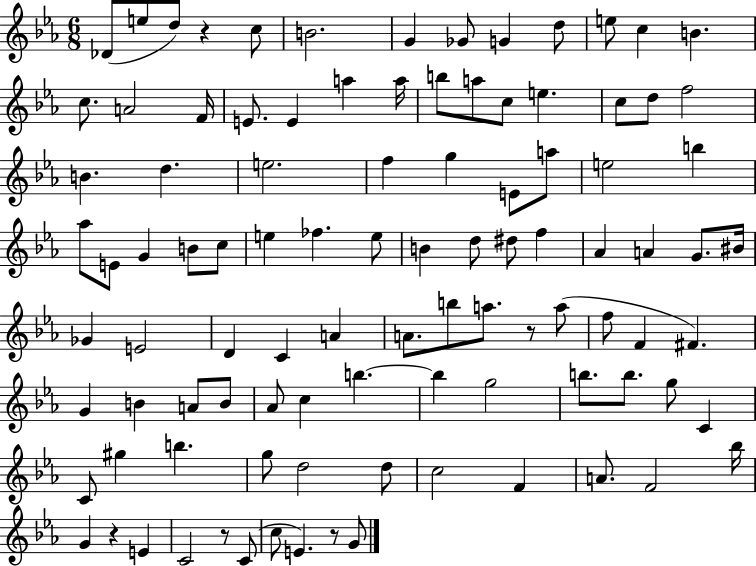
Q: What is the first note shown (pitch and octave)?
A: Db4